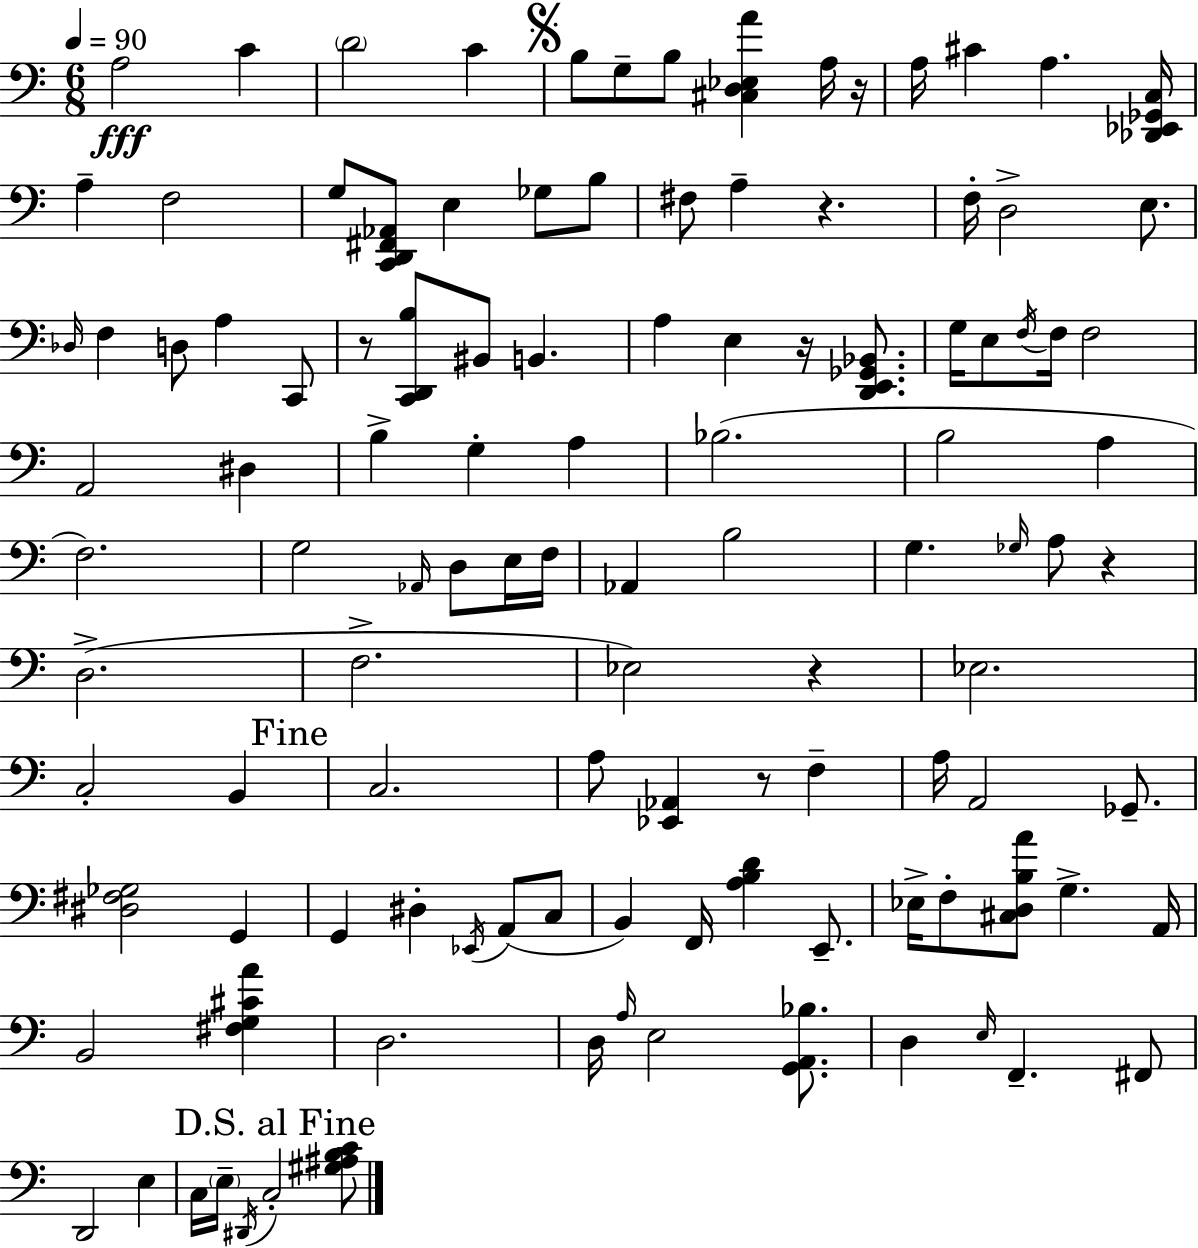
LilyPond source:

{
  \clef bass
  \numericTimeSignature
  \time 6/8
  \key c \major
  \tempo 4 = 90
  a2\fff c'4 | \parenthesize d'2 c'4 | \mark \markup { \musicglyph "scripts.segno" } b8 g8-- b8 <cis d ees a'>4 a16 r16 | a16 cis'4 a4. <des, ees, ges, c>16 | \break a4-- f2 | g8 <c, d, fis, aes,>8 e4 ges8 b8 | fis8 a4-- r4. | f16-. d2-> e8. | \break \grace { des16 } f4 d8 a4 c,8 | r8 <c, d, b>8 bis,8 b,4. | a4 e4 r16 <d, e, ges, bes,>8. | g16 e8 \acciaccatura { f16 } f16 f2 | \break a,2 dis4 | b4-> g4-. a4 | bes2.( | b2 a4 | \break f2.) | g2 \grace { aes,16 } d8 e16 f16 | aes,4 b2 | g4. \grace { ges16 } a8 r4 | \break d2.->( | f2.-> | ees2) r4 | ees2. | \break c2-. b,4 | \once \override Score.RehearsalMark.break-visibility = #begin-of-line-invisible \once \override Score.RehearsalMark.self-alignment-X = #RIGHT \mark "Fine" c2. | a8 <ees, aes,>4 r8 f4-- | a16 a,2 ges,8.-- | \break <dis fis ges>2 g,4 | g,4 dis4-. \acciaccatura { ees,16 } a,8( c8 | b,4) f,16 <a b d'>4 e,8.-- | ees16-> f8-. <cis d b a'>8 g4.-> a,16 | \break b,2 <fis g cis' a'>4 | d2. | d16 \grace { a16 } e2 <g, a, bes>8. | d4 \grace { e16 } f,4.-- fis,8 | \break d,2 e4 | c16 \parenthesize e16-- \acciaccatura { dis,16 } c2-. <gis ais b c'>8 | \once \override Score.RehearsalMark.break-visibility = #begin-of-line-invisible \once \override Score.RehearsalMark.self-alignment-X = #RIGHT \mark "D.S. al Fine" \bar "|."
}